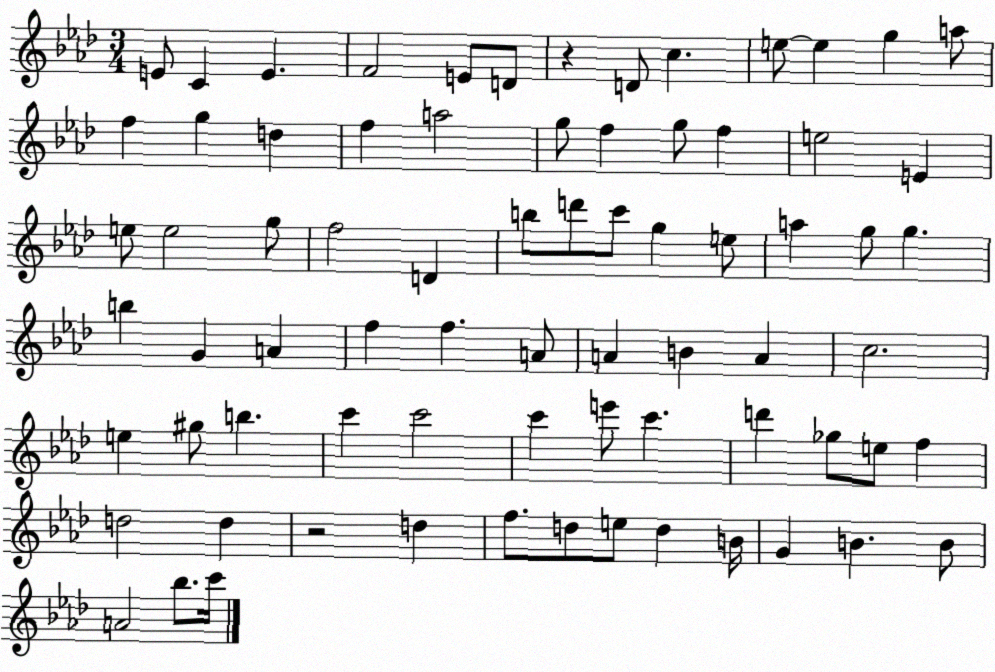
X:1
T:
M:3/4
L:1/8
K:Ab
=E C2 =E3 | F4 =E =D | z2 =D c3 | =e- =e2 g2 =a |
f2 g2 =d2 | f2 =a4 | g f2 g f2 | =e4 =E2 |
=e =e4 g | f4 =D2 | =b =d' c' g2 =e | =a2 g g3 |
=b2 G2 =A2 | f2 f3 =A | =A2 =B2 =A2 | c6 |
=e2 ^g =b3 | c'2 c'4 | c'2 =e' c'3 | =d'2 _g =e f2 |
=d4 =d2 | z4 =d2 | f3/2 =d =e =d2 =B/2 | G2 =B3 =B |
=A4 b3/2 c'/2 |]